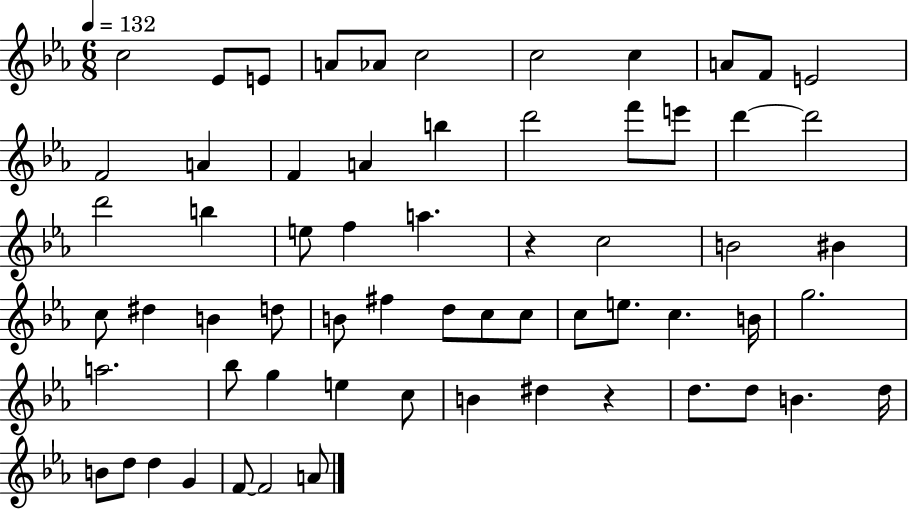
X:1
T:
M:6/8
L:1/8
Q:1/4=132
K:Eb
c4 E =E | =A _A c4 | c4 c2 | =A F =E4 |
F4 =A2 | F2 =A2 =b2 | d'4 f' =e' | d'2- d'4 |
d'4 =b2 | =e f2 =a3 | z2 c4 | =B4 ^B2 |
c ^d2 =B2 =d | =B ^f2 d c c | c =e3/2 c3 =B/2 | g6 |
=a6 | b g2 =e2 c | =B2 ^d2 z2 | d3/2 d =B3 d/2 |
=B d d2 G2 | F- F4 =A |]